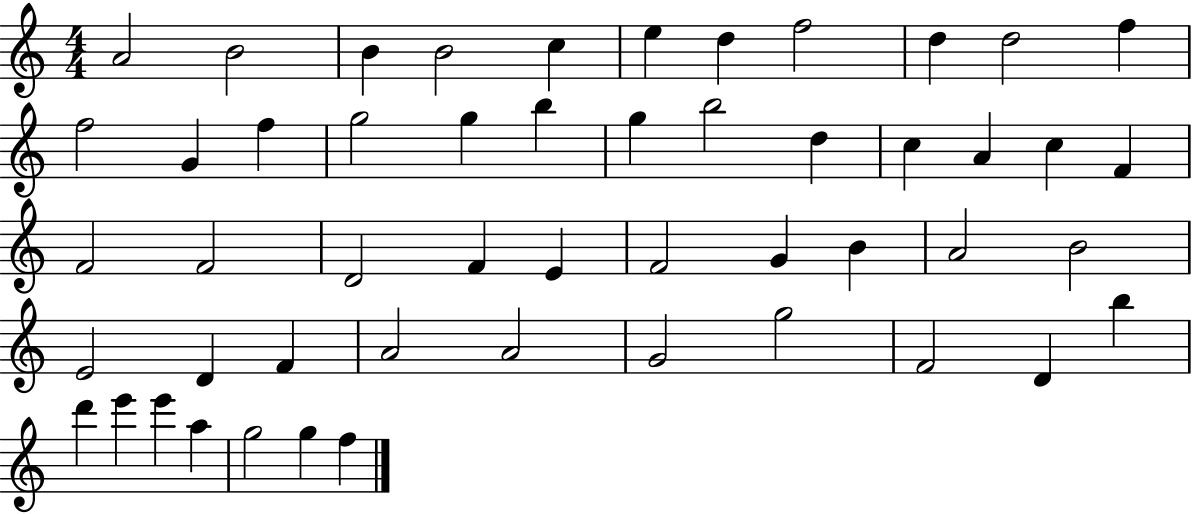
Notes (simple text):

A4/h B4/h B4/q B4/h C5/q E5/q D5/q F5/h D5/q D5/h F5/q F5/h G4/q F5/q G5/h G5/q B5/q G5/q B5/h D5/q C5/q A4/q C5/q F4/q F4/h F4/h D4/h F4/q E4/q F4/h G4/q B4/q A4/h B4/h E4/h D4/q F4/q A4/h A4/h G4/h G5/h F4/h D4/q B5/q D6/q E6/q E6/q A5/q G5/h G5/q F5/q